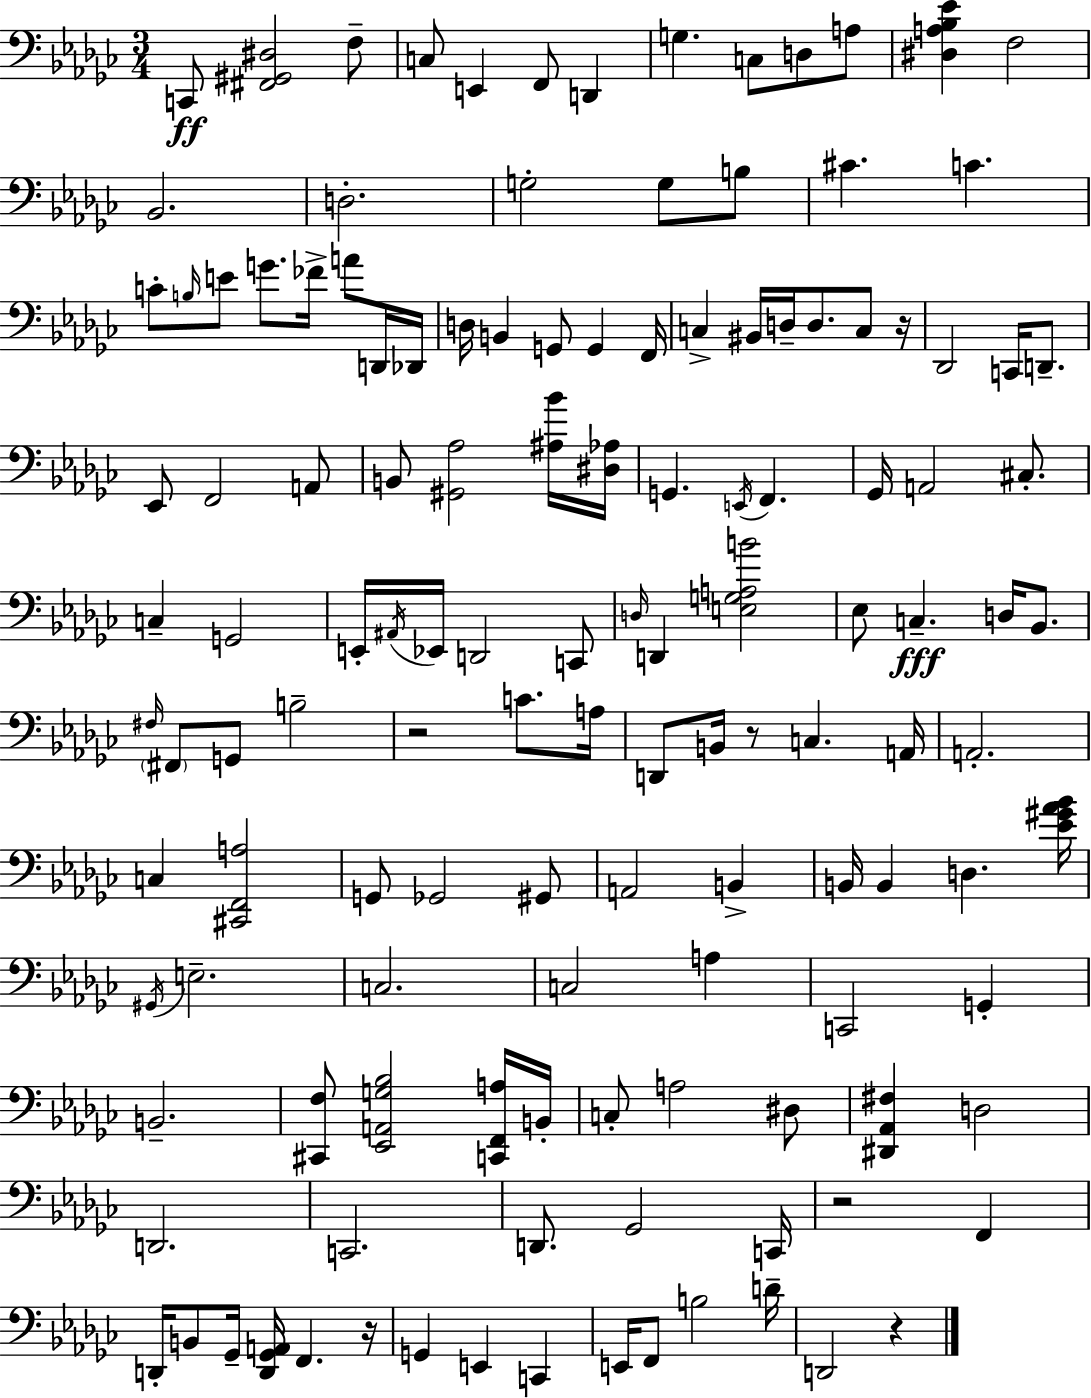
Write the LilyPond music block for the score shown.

{
  \clef bass
  \numericTimeSignature
  \time 3/4
  \key ees \minor
  c,8\ff <fis, gis, dis>2 f8-- | c8 e,4 f,8 d,4 | g4. c8 d8 a8 | <dis a bes ees'>4 f2 | \break bes,2. | d2.-. | g2-. g8 b8 | cis'4. c'4. | \break c'8-. \grace { b16 } e'8 g'8. fes'16-> a'8 d,16 des,16 | d16 b,4 g,8 g,4 f,16 | c4-> bis,16 d16-- d8. c8 r16 | des,2 c,16 d,8.-- | \break ees,8 f,2 a,8 | b,8 <gis, aes>2 <ais bes'>16 <dis aes>16 | g,4. \acciaccatura { e,16 } f,4. | ges,16 a,2 cis8.-. | \break c4-- g,2 | e,16-. \acciaccatura { ais,16 } ees,16 d,2 c,8 | \grace { d16 } d,4 <e g a b'>2 | ees8 c4.--\fff d16 bes,8. | \break \grace { fis16 } \parenthesize fis,8 g,8 b2-- | r2 c'8. a16 | d,8 b,16 r8 c4. a,16 | a,2.-. | \break c4 <cis, f, a>2 | g,8 ges,2 gis,8 | a,2 b,4-> | b,16 b,4 d4. <ees' gis' aes' bes'>16 | \break \acciaccatura { gis,16 } e2.-- | c2. | c2 a4 | c,2 g,4-. | \break b,2.-- | <cis, f>8 <ees, a, g bes>2 <c, f, a>16 b,16-. | c8-. a2 dis8 | <dis, aes, fis>4 d2 | \break d,2. | c,2. | d,8. ges,2 c,16 | r2 f,4 | \break d,16-. b,8 ges,16-- <d, ges, a,>16 f,4. r16 | g,4 e,4 c,4 | e,16 f,8 b2 d'16-- | d,2 r4 | \break \bar "|."
}